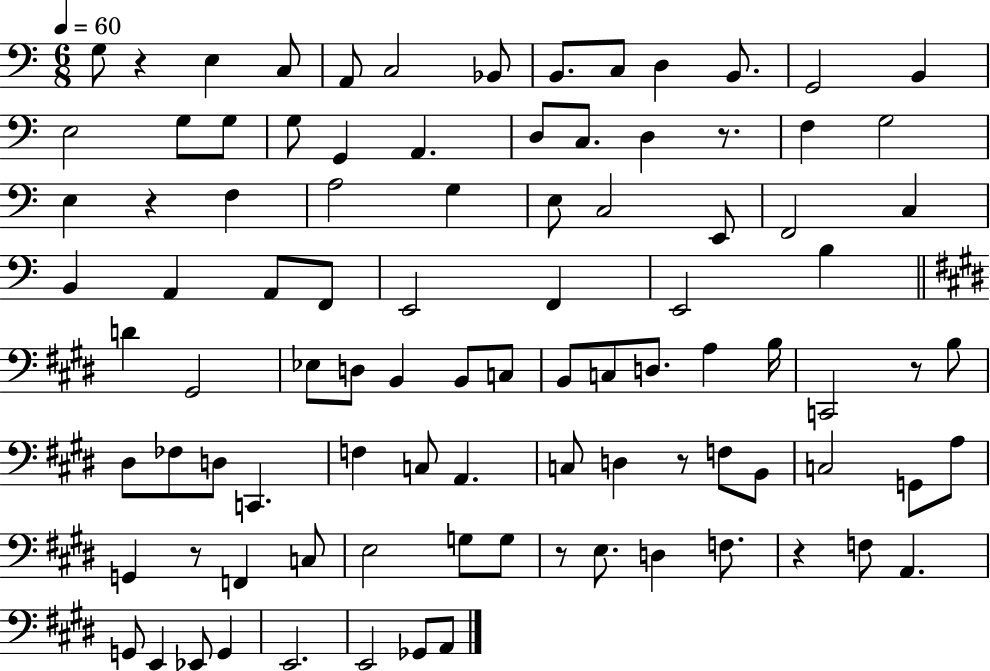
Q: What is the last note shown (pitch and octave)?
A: A2